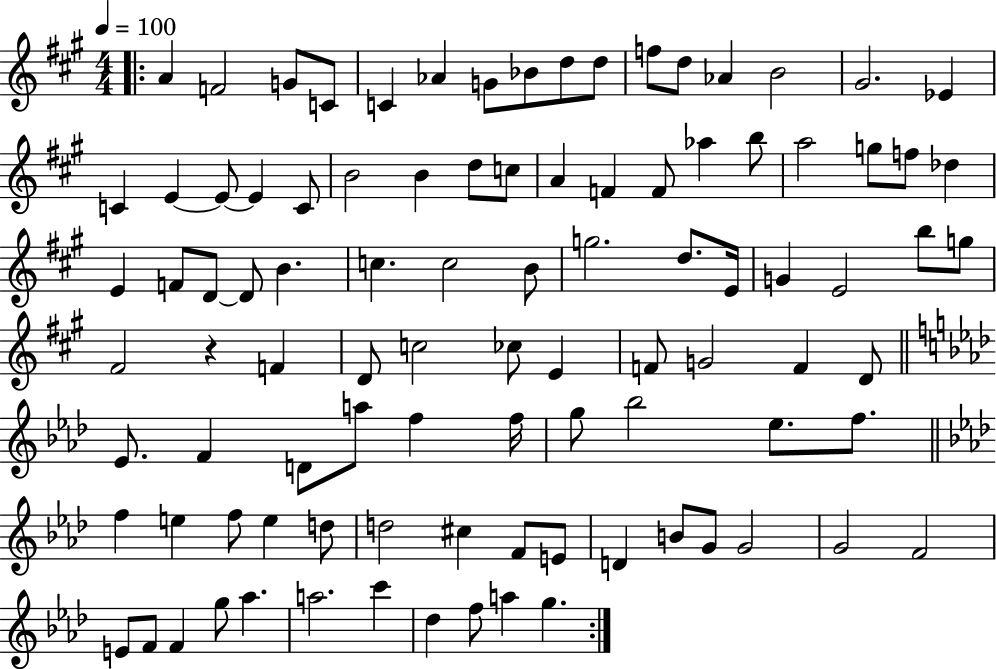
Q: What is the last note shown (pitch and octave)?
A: G5